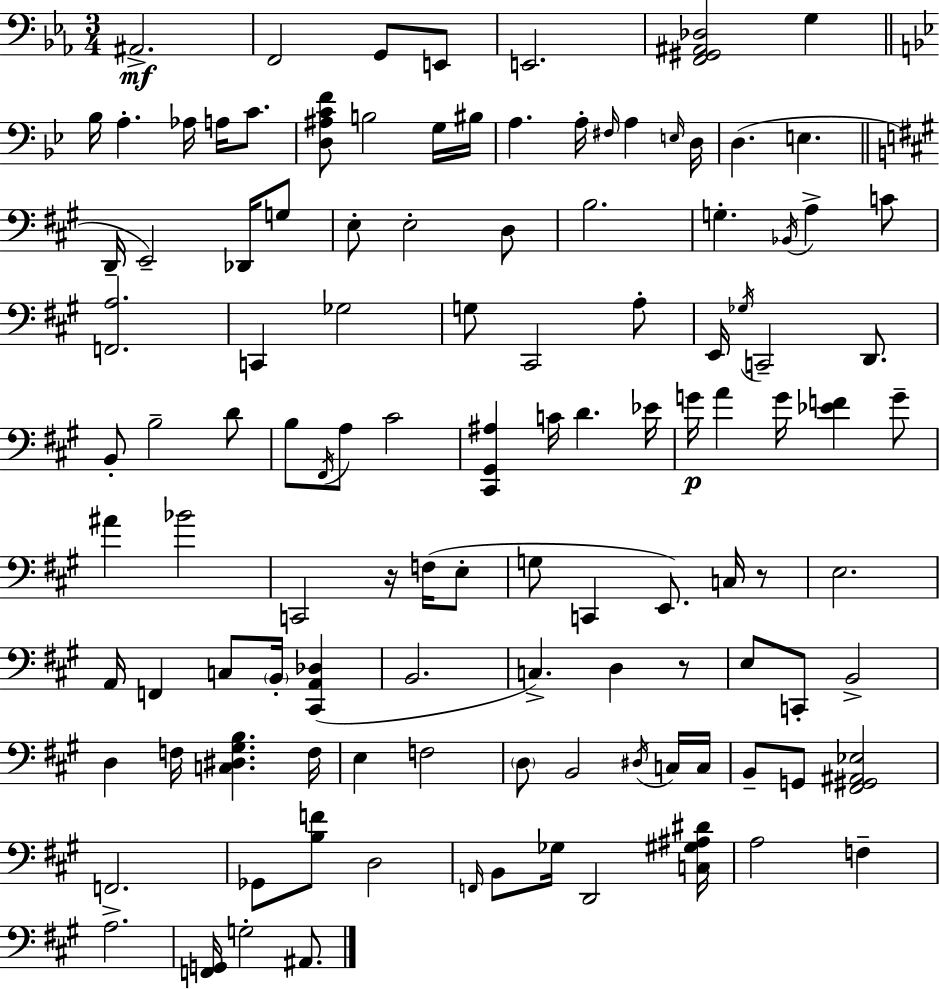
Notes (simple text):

A#2/h. F2/h G2/e E2/e E2/h. [F2,G#2,A#2,Db3]/h G3/q Bb3/s A3/q. Ab3/s A3/s C4/e. [D3,A#3,C4,F4]/e B3/h G3/s B#3/s A3/q. A3/s {F#3/s} A3/q {E3/s} D3/s D3/q. E3/q. D2/s E2/h Db2/s G3/e E3/e E3/h D3/e B3/h. G3/q. {Bb2/s} A3/q C4/e [F2,A3]/h. C2/q Gb3/h G3/e C#2/h A3/e E2/s {Gb3/s} C2/h D2/e. B2/e B3/h D4/e B3/e {F#2/s} A3/e C#4/h [C#2,G#2,A#3]/q C4/s D4/q. Eb4/s G4/s A4/q G4/s [Eb4,F4]/q G4/e A#4/q Bb4/h C2/h R/s F3/s E3/e G3/e C2/q E2/e. C3/s R/e E3/h. A2/s F2/q C3/e B2/s [C#2,A2,Db3]/q B2/h. C3/q. D3/q R/e E3/e C2/e B2/h D3/q F3/s [C3,D#3,G#3,B3]/q. F3/s E3/q F3/h D3/e B2/h {D#3/s} C3/s C3/s B2/e G2/e [F#2,G#2,A#2,Eb3]/h F2/h. Gb2/e [B3,F4]/e D3/h {F2/s} B2/e Gb3/s D2/h [C3,G#3,A#3,D#4]/s A3/h F3/q A3/h. [F2,G2]/s G3/h A#2/e.